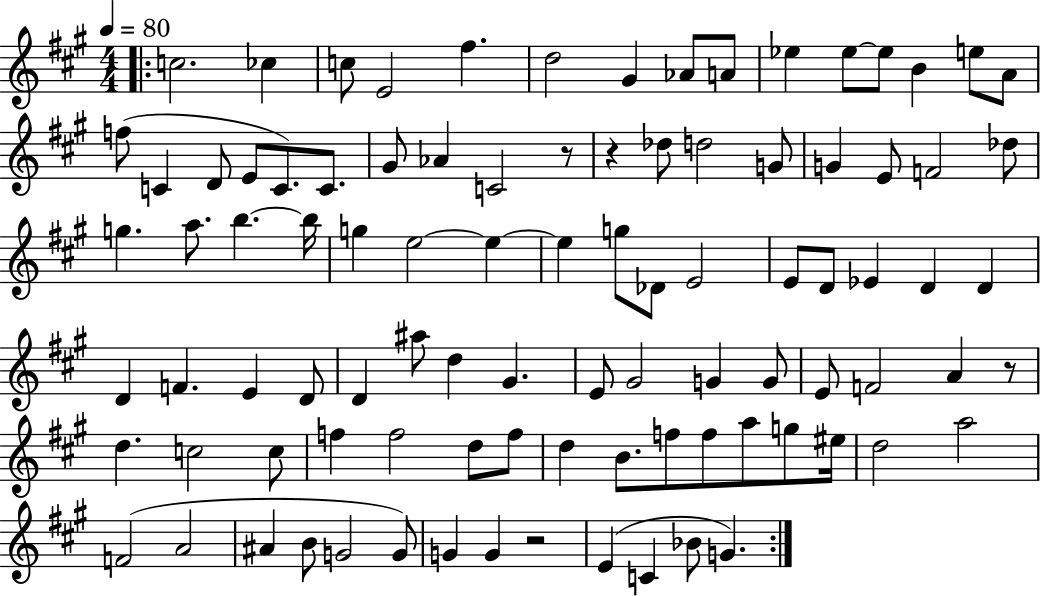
X:1
T:
M:4/4
L:1/8
Q:1/4=80
K:A
|: =c6 _c2 | =c E4 f3 | d4 G2 _A =A | _e2 _e- _e B2 =e A |
(=f =C2 D E =C3/2) =C3/2 | G _A2 =C4 z | z2 _d =d4 =G | =G2 E =F4 _d |
=g3 a3/2 b3- b/2 | =g2 e4- e2- | e2 =g _D E4 | E D _E2 D2 D2 |
D2 =F3 E2 D | D2 ^a d2 G3 | E G4 =G2 =G | E =F4 A2 z |
d3 =c4 =c | =f2 =f4 d =f | d2 B3/2 =f =f a =g ^e/2 | d4 a4 |
(=F4 A4 | ^A2 B =G4 =G) | =G2 =G2 z4 | (E2 =C2 _B =G3) :|